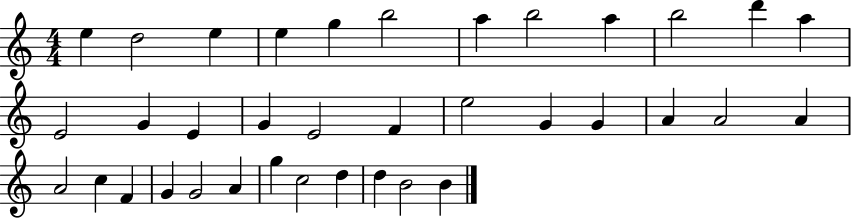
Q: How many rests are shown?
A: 0